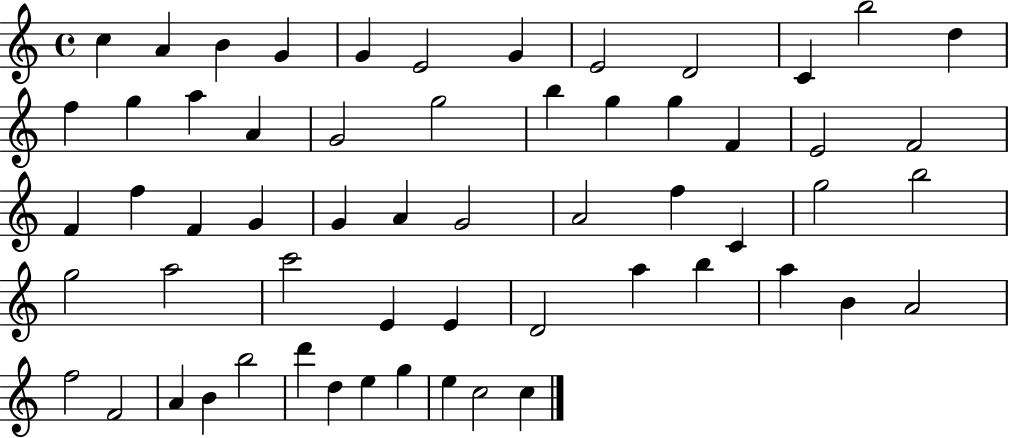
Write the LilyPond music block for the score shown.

{
  \clef treble
  \time 4/4
  \defaultTimeSignature
  \key c \major
  c''4 a'4 b'4 g'4 | g'4 e'2 g'4 | e'2 d'2 | c'4 b''2 d''4 | \break f''4 g''4 a''4 a'4 | g'2 g''2 | b''4 g''4 g''4 f'4 | e'2 f'2 | \break f'4 f''4 f'4 g'4 | g'4 a'4 g'2 | a'2 f''4 c'4 | g''2 b''2 | \break g''2 a''2 | c'''2 e'4 e'4 | d'2 a''4 b''4 | a''4 b'4 a'2 | \break f''2 f'2 | a'4 b'4 b''2 | d'''4 d''4 e''4 g''4 | e''4 c''2 c''4 | \break \bar "|."
}